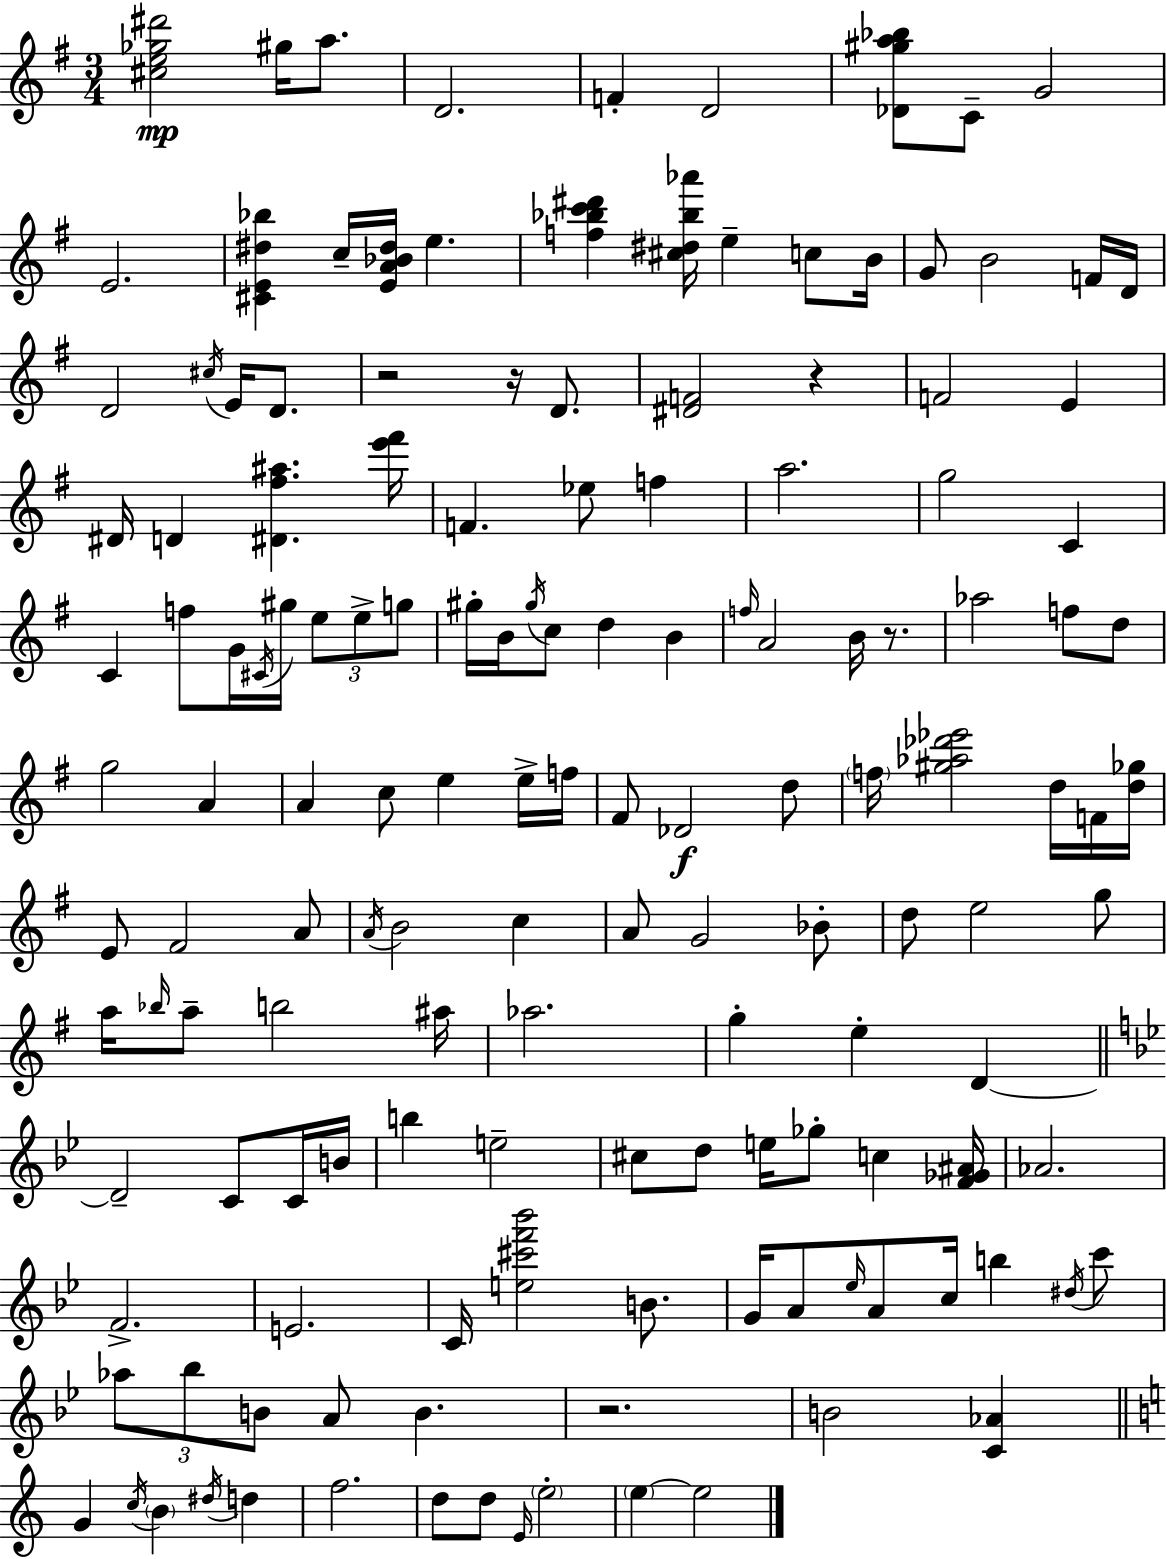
[C#5,E5,Gb5,D#6]/h G#5/s A5/e. D4/h. F4/q D4/h [Db4,G#5,A5,Bb5]/e C4/e G4/h E4/h. [C#4,E4,D#5,Bb5]/q C5/s [E4,A4,Bb4,D#5]/s E5/q. [F5,Bb5,C6,D#6]/q [C#5,D#5,Bb5,Ab6]/s E5/q C5/e B4/s G4/e B4/h F4/s D4/s D4/h {C#5/s} E4/s D4/e. R/h R/s D4/e. [D#4,F4]/h R/q F4/h E4/q D#4/s D4/q [D#4,F#5,A#5]/q. [E6,F#6]/s F4/q. Eb5/e F5/q A5/h. G5/h C4/q C4/q F5/e G4/s {C#4/s} G#5/s 3(E5/e E5/e G5/e) G#5/s B4/s {G#5/s} C5/e D5/q B4/q {F5/s} A4/h B4/s R/e. Ab5/h F5/e D5/e G5/h A4/q A4/q C5/e E5/q E5/s F5/s F#4/e Db4/h D5/e F5/s [G#5,Ab5,Db6,Eb6]/h D5/s F4/s [D5,Gb5]/s E4/e F#4/h A4/e {A4/s} B4/h C5/q A4/e G4/h Bb4/e D5/e E5/h G5/e A5/s {Bb5/s} A5/e B5/h A#5/s Ab5/h. G5/q E5/q D4/q D4/h C4/e C4/s B4/s B5/q E5/h C#5/e D5/e E5/s Gb5/e C5/q [F4,Gb4,A#4]/s Ab4/h. F4/h. E4/h. C4/s [E5,C#6,F6,Bb6]/h B4/e. G4/s A4/e {Eb5/s} A4/e C5/s B5/q {D#5/s} C6/e 3(Ab5/e Bb5/e B4/e) A4/e B4/q. R/h. B4/h [C4,Ab4]/q G4/q {C5/s} B4/q {D#5/s} D5/q F5/h. D5/e D5/e {E4/s} E5/h E5/q E5/h